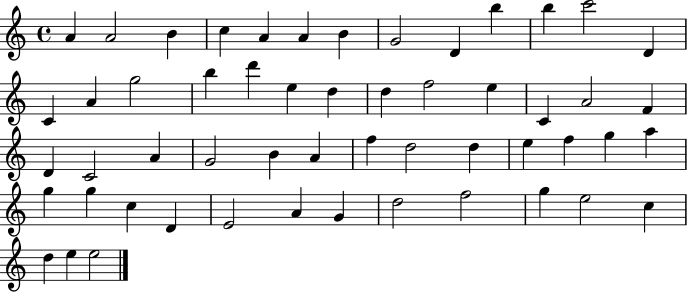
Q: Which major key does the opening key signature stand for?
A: C major